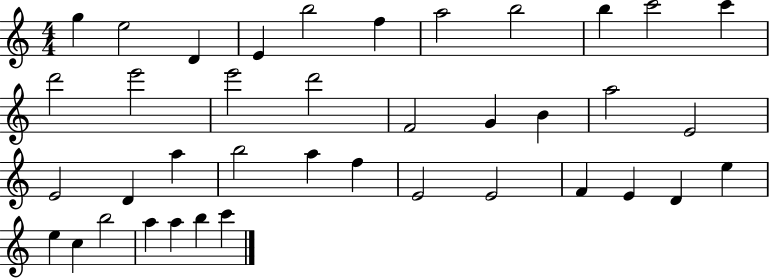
{
  \clef treble
  \numericTimeSignature
  \time 4/4
  \key c \major
  g''4 e''2 d'4 | e'4 b''2 f''4 | a''2 b''2 | b''4 c'''2 c'''4 | \break d'''2 e'''2 | e'''2 d'''2 | f'2 g'4 b'4 | a''2 e'2 | \break e'2 d'4 a''4 | b''2 a''4 f''4 | e'2 e'2 | f'4 e'4 d'4 e''4 | \break e''4 c''4 b''2 | a''4 a''4 b''4 c'''4 | \bar "|."
}